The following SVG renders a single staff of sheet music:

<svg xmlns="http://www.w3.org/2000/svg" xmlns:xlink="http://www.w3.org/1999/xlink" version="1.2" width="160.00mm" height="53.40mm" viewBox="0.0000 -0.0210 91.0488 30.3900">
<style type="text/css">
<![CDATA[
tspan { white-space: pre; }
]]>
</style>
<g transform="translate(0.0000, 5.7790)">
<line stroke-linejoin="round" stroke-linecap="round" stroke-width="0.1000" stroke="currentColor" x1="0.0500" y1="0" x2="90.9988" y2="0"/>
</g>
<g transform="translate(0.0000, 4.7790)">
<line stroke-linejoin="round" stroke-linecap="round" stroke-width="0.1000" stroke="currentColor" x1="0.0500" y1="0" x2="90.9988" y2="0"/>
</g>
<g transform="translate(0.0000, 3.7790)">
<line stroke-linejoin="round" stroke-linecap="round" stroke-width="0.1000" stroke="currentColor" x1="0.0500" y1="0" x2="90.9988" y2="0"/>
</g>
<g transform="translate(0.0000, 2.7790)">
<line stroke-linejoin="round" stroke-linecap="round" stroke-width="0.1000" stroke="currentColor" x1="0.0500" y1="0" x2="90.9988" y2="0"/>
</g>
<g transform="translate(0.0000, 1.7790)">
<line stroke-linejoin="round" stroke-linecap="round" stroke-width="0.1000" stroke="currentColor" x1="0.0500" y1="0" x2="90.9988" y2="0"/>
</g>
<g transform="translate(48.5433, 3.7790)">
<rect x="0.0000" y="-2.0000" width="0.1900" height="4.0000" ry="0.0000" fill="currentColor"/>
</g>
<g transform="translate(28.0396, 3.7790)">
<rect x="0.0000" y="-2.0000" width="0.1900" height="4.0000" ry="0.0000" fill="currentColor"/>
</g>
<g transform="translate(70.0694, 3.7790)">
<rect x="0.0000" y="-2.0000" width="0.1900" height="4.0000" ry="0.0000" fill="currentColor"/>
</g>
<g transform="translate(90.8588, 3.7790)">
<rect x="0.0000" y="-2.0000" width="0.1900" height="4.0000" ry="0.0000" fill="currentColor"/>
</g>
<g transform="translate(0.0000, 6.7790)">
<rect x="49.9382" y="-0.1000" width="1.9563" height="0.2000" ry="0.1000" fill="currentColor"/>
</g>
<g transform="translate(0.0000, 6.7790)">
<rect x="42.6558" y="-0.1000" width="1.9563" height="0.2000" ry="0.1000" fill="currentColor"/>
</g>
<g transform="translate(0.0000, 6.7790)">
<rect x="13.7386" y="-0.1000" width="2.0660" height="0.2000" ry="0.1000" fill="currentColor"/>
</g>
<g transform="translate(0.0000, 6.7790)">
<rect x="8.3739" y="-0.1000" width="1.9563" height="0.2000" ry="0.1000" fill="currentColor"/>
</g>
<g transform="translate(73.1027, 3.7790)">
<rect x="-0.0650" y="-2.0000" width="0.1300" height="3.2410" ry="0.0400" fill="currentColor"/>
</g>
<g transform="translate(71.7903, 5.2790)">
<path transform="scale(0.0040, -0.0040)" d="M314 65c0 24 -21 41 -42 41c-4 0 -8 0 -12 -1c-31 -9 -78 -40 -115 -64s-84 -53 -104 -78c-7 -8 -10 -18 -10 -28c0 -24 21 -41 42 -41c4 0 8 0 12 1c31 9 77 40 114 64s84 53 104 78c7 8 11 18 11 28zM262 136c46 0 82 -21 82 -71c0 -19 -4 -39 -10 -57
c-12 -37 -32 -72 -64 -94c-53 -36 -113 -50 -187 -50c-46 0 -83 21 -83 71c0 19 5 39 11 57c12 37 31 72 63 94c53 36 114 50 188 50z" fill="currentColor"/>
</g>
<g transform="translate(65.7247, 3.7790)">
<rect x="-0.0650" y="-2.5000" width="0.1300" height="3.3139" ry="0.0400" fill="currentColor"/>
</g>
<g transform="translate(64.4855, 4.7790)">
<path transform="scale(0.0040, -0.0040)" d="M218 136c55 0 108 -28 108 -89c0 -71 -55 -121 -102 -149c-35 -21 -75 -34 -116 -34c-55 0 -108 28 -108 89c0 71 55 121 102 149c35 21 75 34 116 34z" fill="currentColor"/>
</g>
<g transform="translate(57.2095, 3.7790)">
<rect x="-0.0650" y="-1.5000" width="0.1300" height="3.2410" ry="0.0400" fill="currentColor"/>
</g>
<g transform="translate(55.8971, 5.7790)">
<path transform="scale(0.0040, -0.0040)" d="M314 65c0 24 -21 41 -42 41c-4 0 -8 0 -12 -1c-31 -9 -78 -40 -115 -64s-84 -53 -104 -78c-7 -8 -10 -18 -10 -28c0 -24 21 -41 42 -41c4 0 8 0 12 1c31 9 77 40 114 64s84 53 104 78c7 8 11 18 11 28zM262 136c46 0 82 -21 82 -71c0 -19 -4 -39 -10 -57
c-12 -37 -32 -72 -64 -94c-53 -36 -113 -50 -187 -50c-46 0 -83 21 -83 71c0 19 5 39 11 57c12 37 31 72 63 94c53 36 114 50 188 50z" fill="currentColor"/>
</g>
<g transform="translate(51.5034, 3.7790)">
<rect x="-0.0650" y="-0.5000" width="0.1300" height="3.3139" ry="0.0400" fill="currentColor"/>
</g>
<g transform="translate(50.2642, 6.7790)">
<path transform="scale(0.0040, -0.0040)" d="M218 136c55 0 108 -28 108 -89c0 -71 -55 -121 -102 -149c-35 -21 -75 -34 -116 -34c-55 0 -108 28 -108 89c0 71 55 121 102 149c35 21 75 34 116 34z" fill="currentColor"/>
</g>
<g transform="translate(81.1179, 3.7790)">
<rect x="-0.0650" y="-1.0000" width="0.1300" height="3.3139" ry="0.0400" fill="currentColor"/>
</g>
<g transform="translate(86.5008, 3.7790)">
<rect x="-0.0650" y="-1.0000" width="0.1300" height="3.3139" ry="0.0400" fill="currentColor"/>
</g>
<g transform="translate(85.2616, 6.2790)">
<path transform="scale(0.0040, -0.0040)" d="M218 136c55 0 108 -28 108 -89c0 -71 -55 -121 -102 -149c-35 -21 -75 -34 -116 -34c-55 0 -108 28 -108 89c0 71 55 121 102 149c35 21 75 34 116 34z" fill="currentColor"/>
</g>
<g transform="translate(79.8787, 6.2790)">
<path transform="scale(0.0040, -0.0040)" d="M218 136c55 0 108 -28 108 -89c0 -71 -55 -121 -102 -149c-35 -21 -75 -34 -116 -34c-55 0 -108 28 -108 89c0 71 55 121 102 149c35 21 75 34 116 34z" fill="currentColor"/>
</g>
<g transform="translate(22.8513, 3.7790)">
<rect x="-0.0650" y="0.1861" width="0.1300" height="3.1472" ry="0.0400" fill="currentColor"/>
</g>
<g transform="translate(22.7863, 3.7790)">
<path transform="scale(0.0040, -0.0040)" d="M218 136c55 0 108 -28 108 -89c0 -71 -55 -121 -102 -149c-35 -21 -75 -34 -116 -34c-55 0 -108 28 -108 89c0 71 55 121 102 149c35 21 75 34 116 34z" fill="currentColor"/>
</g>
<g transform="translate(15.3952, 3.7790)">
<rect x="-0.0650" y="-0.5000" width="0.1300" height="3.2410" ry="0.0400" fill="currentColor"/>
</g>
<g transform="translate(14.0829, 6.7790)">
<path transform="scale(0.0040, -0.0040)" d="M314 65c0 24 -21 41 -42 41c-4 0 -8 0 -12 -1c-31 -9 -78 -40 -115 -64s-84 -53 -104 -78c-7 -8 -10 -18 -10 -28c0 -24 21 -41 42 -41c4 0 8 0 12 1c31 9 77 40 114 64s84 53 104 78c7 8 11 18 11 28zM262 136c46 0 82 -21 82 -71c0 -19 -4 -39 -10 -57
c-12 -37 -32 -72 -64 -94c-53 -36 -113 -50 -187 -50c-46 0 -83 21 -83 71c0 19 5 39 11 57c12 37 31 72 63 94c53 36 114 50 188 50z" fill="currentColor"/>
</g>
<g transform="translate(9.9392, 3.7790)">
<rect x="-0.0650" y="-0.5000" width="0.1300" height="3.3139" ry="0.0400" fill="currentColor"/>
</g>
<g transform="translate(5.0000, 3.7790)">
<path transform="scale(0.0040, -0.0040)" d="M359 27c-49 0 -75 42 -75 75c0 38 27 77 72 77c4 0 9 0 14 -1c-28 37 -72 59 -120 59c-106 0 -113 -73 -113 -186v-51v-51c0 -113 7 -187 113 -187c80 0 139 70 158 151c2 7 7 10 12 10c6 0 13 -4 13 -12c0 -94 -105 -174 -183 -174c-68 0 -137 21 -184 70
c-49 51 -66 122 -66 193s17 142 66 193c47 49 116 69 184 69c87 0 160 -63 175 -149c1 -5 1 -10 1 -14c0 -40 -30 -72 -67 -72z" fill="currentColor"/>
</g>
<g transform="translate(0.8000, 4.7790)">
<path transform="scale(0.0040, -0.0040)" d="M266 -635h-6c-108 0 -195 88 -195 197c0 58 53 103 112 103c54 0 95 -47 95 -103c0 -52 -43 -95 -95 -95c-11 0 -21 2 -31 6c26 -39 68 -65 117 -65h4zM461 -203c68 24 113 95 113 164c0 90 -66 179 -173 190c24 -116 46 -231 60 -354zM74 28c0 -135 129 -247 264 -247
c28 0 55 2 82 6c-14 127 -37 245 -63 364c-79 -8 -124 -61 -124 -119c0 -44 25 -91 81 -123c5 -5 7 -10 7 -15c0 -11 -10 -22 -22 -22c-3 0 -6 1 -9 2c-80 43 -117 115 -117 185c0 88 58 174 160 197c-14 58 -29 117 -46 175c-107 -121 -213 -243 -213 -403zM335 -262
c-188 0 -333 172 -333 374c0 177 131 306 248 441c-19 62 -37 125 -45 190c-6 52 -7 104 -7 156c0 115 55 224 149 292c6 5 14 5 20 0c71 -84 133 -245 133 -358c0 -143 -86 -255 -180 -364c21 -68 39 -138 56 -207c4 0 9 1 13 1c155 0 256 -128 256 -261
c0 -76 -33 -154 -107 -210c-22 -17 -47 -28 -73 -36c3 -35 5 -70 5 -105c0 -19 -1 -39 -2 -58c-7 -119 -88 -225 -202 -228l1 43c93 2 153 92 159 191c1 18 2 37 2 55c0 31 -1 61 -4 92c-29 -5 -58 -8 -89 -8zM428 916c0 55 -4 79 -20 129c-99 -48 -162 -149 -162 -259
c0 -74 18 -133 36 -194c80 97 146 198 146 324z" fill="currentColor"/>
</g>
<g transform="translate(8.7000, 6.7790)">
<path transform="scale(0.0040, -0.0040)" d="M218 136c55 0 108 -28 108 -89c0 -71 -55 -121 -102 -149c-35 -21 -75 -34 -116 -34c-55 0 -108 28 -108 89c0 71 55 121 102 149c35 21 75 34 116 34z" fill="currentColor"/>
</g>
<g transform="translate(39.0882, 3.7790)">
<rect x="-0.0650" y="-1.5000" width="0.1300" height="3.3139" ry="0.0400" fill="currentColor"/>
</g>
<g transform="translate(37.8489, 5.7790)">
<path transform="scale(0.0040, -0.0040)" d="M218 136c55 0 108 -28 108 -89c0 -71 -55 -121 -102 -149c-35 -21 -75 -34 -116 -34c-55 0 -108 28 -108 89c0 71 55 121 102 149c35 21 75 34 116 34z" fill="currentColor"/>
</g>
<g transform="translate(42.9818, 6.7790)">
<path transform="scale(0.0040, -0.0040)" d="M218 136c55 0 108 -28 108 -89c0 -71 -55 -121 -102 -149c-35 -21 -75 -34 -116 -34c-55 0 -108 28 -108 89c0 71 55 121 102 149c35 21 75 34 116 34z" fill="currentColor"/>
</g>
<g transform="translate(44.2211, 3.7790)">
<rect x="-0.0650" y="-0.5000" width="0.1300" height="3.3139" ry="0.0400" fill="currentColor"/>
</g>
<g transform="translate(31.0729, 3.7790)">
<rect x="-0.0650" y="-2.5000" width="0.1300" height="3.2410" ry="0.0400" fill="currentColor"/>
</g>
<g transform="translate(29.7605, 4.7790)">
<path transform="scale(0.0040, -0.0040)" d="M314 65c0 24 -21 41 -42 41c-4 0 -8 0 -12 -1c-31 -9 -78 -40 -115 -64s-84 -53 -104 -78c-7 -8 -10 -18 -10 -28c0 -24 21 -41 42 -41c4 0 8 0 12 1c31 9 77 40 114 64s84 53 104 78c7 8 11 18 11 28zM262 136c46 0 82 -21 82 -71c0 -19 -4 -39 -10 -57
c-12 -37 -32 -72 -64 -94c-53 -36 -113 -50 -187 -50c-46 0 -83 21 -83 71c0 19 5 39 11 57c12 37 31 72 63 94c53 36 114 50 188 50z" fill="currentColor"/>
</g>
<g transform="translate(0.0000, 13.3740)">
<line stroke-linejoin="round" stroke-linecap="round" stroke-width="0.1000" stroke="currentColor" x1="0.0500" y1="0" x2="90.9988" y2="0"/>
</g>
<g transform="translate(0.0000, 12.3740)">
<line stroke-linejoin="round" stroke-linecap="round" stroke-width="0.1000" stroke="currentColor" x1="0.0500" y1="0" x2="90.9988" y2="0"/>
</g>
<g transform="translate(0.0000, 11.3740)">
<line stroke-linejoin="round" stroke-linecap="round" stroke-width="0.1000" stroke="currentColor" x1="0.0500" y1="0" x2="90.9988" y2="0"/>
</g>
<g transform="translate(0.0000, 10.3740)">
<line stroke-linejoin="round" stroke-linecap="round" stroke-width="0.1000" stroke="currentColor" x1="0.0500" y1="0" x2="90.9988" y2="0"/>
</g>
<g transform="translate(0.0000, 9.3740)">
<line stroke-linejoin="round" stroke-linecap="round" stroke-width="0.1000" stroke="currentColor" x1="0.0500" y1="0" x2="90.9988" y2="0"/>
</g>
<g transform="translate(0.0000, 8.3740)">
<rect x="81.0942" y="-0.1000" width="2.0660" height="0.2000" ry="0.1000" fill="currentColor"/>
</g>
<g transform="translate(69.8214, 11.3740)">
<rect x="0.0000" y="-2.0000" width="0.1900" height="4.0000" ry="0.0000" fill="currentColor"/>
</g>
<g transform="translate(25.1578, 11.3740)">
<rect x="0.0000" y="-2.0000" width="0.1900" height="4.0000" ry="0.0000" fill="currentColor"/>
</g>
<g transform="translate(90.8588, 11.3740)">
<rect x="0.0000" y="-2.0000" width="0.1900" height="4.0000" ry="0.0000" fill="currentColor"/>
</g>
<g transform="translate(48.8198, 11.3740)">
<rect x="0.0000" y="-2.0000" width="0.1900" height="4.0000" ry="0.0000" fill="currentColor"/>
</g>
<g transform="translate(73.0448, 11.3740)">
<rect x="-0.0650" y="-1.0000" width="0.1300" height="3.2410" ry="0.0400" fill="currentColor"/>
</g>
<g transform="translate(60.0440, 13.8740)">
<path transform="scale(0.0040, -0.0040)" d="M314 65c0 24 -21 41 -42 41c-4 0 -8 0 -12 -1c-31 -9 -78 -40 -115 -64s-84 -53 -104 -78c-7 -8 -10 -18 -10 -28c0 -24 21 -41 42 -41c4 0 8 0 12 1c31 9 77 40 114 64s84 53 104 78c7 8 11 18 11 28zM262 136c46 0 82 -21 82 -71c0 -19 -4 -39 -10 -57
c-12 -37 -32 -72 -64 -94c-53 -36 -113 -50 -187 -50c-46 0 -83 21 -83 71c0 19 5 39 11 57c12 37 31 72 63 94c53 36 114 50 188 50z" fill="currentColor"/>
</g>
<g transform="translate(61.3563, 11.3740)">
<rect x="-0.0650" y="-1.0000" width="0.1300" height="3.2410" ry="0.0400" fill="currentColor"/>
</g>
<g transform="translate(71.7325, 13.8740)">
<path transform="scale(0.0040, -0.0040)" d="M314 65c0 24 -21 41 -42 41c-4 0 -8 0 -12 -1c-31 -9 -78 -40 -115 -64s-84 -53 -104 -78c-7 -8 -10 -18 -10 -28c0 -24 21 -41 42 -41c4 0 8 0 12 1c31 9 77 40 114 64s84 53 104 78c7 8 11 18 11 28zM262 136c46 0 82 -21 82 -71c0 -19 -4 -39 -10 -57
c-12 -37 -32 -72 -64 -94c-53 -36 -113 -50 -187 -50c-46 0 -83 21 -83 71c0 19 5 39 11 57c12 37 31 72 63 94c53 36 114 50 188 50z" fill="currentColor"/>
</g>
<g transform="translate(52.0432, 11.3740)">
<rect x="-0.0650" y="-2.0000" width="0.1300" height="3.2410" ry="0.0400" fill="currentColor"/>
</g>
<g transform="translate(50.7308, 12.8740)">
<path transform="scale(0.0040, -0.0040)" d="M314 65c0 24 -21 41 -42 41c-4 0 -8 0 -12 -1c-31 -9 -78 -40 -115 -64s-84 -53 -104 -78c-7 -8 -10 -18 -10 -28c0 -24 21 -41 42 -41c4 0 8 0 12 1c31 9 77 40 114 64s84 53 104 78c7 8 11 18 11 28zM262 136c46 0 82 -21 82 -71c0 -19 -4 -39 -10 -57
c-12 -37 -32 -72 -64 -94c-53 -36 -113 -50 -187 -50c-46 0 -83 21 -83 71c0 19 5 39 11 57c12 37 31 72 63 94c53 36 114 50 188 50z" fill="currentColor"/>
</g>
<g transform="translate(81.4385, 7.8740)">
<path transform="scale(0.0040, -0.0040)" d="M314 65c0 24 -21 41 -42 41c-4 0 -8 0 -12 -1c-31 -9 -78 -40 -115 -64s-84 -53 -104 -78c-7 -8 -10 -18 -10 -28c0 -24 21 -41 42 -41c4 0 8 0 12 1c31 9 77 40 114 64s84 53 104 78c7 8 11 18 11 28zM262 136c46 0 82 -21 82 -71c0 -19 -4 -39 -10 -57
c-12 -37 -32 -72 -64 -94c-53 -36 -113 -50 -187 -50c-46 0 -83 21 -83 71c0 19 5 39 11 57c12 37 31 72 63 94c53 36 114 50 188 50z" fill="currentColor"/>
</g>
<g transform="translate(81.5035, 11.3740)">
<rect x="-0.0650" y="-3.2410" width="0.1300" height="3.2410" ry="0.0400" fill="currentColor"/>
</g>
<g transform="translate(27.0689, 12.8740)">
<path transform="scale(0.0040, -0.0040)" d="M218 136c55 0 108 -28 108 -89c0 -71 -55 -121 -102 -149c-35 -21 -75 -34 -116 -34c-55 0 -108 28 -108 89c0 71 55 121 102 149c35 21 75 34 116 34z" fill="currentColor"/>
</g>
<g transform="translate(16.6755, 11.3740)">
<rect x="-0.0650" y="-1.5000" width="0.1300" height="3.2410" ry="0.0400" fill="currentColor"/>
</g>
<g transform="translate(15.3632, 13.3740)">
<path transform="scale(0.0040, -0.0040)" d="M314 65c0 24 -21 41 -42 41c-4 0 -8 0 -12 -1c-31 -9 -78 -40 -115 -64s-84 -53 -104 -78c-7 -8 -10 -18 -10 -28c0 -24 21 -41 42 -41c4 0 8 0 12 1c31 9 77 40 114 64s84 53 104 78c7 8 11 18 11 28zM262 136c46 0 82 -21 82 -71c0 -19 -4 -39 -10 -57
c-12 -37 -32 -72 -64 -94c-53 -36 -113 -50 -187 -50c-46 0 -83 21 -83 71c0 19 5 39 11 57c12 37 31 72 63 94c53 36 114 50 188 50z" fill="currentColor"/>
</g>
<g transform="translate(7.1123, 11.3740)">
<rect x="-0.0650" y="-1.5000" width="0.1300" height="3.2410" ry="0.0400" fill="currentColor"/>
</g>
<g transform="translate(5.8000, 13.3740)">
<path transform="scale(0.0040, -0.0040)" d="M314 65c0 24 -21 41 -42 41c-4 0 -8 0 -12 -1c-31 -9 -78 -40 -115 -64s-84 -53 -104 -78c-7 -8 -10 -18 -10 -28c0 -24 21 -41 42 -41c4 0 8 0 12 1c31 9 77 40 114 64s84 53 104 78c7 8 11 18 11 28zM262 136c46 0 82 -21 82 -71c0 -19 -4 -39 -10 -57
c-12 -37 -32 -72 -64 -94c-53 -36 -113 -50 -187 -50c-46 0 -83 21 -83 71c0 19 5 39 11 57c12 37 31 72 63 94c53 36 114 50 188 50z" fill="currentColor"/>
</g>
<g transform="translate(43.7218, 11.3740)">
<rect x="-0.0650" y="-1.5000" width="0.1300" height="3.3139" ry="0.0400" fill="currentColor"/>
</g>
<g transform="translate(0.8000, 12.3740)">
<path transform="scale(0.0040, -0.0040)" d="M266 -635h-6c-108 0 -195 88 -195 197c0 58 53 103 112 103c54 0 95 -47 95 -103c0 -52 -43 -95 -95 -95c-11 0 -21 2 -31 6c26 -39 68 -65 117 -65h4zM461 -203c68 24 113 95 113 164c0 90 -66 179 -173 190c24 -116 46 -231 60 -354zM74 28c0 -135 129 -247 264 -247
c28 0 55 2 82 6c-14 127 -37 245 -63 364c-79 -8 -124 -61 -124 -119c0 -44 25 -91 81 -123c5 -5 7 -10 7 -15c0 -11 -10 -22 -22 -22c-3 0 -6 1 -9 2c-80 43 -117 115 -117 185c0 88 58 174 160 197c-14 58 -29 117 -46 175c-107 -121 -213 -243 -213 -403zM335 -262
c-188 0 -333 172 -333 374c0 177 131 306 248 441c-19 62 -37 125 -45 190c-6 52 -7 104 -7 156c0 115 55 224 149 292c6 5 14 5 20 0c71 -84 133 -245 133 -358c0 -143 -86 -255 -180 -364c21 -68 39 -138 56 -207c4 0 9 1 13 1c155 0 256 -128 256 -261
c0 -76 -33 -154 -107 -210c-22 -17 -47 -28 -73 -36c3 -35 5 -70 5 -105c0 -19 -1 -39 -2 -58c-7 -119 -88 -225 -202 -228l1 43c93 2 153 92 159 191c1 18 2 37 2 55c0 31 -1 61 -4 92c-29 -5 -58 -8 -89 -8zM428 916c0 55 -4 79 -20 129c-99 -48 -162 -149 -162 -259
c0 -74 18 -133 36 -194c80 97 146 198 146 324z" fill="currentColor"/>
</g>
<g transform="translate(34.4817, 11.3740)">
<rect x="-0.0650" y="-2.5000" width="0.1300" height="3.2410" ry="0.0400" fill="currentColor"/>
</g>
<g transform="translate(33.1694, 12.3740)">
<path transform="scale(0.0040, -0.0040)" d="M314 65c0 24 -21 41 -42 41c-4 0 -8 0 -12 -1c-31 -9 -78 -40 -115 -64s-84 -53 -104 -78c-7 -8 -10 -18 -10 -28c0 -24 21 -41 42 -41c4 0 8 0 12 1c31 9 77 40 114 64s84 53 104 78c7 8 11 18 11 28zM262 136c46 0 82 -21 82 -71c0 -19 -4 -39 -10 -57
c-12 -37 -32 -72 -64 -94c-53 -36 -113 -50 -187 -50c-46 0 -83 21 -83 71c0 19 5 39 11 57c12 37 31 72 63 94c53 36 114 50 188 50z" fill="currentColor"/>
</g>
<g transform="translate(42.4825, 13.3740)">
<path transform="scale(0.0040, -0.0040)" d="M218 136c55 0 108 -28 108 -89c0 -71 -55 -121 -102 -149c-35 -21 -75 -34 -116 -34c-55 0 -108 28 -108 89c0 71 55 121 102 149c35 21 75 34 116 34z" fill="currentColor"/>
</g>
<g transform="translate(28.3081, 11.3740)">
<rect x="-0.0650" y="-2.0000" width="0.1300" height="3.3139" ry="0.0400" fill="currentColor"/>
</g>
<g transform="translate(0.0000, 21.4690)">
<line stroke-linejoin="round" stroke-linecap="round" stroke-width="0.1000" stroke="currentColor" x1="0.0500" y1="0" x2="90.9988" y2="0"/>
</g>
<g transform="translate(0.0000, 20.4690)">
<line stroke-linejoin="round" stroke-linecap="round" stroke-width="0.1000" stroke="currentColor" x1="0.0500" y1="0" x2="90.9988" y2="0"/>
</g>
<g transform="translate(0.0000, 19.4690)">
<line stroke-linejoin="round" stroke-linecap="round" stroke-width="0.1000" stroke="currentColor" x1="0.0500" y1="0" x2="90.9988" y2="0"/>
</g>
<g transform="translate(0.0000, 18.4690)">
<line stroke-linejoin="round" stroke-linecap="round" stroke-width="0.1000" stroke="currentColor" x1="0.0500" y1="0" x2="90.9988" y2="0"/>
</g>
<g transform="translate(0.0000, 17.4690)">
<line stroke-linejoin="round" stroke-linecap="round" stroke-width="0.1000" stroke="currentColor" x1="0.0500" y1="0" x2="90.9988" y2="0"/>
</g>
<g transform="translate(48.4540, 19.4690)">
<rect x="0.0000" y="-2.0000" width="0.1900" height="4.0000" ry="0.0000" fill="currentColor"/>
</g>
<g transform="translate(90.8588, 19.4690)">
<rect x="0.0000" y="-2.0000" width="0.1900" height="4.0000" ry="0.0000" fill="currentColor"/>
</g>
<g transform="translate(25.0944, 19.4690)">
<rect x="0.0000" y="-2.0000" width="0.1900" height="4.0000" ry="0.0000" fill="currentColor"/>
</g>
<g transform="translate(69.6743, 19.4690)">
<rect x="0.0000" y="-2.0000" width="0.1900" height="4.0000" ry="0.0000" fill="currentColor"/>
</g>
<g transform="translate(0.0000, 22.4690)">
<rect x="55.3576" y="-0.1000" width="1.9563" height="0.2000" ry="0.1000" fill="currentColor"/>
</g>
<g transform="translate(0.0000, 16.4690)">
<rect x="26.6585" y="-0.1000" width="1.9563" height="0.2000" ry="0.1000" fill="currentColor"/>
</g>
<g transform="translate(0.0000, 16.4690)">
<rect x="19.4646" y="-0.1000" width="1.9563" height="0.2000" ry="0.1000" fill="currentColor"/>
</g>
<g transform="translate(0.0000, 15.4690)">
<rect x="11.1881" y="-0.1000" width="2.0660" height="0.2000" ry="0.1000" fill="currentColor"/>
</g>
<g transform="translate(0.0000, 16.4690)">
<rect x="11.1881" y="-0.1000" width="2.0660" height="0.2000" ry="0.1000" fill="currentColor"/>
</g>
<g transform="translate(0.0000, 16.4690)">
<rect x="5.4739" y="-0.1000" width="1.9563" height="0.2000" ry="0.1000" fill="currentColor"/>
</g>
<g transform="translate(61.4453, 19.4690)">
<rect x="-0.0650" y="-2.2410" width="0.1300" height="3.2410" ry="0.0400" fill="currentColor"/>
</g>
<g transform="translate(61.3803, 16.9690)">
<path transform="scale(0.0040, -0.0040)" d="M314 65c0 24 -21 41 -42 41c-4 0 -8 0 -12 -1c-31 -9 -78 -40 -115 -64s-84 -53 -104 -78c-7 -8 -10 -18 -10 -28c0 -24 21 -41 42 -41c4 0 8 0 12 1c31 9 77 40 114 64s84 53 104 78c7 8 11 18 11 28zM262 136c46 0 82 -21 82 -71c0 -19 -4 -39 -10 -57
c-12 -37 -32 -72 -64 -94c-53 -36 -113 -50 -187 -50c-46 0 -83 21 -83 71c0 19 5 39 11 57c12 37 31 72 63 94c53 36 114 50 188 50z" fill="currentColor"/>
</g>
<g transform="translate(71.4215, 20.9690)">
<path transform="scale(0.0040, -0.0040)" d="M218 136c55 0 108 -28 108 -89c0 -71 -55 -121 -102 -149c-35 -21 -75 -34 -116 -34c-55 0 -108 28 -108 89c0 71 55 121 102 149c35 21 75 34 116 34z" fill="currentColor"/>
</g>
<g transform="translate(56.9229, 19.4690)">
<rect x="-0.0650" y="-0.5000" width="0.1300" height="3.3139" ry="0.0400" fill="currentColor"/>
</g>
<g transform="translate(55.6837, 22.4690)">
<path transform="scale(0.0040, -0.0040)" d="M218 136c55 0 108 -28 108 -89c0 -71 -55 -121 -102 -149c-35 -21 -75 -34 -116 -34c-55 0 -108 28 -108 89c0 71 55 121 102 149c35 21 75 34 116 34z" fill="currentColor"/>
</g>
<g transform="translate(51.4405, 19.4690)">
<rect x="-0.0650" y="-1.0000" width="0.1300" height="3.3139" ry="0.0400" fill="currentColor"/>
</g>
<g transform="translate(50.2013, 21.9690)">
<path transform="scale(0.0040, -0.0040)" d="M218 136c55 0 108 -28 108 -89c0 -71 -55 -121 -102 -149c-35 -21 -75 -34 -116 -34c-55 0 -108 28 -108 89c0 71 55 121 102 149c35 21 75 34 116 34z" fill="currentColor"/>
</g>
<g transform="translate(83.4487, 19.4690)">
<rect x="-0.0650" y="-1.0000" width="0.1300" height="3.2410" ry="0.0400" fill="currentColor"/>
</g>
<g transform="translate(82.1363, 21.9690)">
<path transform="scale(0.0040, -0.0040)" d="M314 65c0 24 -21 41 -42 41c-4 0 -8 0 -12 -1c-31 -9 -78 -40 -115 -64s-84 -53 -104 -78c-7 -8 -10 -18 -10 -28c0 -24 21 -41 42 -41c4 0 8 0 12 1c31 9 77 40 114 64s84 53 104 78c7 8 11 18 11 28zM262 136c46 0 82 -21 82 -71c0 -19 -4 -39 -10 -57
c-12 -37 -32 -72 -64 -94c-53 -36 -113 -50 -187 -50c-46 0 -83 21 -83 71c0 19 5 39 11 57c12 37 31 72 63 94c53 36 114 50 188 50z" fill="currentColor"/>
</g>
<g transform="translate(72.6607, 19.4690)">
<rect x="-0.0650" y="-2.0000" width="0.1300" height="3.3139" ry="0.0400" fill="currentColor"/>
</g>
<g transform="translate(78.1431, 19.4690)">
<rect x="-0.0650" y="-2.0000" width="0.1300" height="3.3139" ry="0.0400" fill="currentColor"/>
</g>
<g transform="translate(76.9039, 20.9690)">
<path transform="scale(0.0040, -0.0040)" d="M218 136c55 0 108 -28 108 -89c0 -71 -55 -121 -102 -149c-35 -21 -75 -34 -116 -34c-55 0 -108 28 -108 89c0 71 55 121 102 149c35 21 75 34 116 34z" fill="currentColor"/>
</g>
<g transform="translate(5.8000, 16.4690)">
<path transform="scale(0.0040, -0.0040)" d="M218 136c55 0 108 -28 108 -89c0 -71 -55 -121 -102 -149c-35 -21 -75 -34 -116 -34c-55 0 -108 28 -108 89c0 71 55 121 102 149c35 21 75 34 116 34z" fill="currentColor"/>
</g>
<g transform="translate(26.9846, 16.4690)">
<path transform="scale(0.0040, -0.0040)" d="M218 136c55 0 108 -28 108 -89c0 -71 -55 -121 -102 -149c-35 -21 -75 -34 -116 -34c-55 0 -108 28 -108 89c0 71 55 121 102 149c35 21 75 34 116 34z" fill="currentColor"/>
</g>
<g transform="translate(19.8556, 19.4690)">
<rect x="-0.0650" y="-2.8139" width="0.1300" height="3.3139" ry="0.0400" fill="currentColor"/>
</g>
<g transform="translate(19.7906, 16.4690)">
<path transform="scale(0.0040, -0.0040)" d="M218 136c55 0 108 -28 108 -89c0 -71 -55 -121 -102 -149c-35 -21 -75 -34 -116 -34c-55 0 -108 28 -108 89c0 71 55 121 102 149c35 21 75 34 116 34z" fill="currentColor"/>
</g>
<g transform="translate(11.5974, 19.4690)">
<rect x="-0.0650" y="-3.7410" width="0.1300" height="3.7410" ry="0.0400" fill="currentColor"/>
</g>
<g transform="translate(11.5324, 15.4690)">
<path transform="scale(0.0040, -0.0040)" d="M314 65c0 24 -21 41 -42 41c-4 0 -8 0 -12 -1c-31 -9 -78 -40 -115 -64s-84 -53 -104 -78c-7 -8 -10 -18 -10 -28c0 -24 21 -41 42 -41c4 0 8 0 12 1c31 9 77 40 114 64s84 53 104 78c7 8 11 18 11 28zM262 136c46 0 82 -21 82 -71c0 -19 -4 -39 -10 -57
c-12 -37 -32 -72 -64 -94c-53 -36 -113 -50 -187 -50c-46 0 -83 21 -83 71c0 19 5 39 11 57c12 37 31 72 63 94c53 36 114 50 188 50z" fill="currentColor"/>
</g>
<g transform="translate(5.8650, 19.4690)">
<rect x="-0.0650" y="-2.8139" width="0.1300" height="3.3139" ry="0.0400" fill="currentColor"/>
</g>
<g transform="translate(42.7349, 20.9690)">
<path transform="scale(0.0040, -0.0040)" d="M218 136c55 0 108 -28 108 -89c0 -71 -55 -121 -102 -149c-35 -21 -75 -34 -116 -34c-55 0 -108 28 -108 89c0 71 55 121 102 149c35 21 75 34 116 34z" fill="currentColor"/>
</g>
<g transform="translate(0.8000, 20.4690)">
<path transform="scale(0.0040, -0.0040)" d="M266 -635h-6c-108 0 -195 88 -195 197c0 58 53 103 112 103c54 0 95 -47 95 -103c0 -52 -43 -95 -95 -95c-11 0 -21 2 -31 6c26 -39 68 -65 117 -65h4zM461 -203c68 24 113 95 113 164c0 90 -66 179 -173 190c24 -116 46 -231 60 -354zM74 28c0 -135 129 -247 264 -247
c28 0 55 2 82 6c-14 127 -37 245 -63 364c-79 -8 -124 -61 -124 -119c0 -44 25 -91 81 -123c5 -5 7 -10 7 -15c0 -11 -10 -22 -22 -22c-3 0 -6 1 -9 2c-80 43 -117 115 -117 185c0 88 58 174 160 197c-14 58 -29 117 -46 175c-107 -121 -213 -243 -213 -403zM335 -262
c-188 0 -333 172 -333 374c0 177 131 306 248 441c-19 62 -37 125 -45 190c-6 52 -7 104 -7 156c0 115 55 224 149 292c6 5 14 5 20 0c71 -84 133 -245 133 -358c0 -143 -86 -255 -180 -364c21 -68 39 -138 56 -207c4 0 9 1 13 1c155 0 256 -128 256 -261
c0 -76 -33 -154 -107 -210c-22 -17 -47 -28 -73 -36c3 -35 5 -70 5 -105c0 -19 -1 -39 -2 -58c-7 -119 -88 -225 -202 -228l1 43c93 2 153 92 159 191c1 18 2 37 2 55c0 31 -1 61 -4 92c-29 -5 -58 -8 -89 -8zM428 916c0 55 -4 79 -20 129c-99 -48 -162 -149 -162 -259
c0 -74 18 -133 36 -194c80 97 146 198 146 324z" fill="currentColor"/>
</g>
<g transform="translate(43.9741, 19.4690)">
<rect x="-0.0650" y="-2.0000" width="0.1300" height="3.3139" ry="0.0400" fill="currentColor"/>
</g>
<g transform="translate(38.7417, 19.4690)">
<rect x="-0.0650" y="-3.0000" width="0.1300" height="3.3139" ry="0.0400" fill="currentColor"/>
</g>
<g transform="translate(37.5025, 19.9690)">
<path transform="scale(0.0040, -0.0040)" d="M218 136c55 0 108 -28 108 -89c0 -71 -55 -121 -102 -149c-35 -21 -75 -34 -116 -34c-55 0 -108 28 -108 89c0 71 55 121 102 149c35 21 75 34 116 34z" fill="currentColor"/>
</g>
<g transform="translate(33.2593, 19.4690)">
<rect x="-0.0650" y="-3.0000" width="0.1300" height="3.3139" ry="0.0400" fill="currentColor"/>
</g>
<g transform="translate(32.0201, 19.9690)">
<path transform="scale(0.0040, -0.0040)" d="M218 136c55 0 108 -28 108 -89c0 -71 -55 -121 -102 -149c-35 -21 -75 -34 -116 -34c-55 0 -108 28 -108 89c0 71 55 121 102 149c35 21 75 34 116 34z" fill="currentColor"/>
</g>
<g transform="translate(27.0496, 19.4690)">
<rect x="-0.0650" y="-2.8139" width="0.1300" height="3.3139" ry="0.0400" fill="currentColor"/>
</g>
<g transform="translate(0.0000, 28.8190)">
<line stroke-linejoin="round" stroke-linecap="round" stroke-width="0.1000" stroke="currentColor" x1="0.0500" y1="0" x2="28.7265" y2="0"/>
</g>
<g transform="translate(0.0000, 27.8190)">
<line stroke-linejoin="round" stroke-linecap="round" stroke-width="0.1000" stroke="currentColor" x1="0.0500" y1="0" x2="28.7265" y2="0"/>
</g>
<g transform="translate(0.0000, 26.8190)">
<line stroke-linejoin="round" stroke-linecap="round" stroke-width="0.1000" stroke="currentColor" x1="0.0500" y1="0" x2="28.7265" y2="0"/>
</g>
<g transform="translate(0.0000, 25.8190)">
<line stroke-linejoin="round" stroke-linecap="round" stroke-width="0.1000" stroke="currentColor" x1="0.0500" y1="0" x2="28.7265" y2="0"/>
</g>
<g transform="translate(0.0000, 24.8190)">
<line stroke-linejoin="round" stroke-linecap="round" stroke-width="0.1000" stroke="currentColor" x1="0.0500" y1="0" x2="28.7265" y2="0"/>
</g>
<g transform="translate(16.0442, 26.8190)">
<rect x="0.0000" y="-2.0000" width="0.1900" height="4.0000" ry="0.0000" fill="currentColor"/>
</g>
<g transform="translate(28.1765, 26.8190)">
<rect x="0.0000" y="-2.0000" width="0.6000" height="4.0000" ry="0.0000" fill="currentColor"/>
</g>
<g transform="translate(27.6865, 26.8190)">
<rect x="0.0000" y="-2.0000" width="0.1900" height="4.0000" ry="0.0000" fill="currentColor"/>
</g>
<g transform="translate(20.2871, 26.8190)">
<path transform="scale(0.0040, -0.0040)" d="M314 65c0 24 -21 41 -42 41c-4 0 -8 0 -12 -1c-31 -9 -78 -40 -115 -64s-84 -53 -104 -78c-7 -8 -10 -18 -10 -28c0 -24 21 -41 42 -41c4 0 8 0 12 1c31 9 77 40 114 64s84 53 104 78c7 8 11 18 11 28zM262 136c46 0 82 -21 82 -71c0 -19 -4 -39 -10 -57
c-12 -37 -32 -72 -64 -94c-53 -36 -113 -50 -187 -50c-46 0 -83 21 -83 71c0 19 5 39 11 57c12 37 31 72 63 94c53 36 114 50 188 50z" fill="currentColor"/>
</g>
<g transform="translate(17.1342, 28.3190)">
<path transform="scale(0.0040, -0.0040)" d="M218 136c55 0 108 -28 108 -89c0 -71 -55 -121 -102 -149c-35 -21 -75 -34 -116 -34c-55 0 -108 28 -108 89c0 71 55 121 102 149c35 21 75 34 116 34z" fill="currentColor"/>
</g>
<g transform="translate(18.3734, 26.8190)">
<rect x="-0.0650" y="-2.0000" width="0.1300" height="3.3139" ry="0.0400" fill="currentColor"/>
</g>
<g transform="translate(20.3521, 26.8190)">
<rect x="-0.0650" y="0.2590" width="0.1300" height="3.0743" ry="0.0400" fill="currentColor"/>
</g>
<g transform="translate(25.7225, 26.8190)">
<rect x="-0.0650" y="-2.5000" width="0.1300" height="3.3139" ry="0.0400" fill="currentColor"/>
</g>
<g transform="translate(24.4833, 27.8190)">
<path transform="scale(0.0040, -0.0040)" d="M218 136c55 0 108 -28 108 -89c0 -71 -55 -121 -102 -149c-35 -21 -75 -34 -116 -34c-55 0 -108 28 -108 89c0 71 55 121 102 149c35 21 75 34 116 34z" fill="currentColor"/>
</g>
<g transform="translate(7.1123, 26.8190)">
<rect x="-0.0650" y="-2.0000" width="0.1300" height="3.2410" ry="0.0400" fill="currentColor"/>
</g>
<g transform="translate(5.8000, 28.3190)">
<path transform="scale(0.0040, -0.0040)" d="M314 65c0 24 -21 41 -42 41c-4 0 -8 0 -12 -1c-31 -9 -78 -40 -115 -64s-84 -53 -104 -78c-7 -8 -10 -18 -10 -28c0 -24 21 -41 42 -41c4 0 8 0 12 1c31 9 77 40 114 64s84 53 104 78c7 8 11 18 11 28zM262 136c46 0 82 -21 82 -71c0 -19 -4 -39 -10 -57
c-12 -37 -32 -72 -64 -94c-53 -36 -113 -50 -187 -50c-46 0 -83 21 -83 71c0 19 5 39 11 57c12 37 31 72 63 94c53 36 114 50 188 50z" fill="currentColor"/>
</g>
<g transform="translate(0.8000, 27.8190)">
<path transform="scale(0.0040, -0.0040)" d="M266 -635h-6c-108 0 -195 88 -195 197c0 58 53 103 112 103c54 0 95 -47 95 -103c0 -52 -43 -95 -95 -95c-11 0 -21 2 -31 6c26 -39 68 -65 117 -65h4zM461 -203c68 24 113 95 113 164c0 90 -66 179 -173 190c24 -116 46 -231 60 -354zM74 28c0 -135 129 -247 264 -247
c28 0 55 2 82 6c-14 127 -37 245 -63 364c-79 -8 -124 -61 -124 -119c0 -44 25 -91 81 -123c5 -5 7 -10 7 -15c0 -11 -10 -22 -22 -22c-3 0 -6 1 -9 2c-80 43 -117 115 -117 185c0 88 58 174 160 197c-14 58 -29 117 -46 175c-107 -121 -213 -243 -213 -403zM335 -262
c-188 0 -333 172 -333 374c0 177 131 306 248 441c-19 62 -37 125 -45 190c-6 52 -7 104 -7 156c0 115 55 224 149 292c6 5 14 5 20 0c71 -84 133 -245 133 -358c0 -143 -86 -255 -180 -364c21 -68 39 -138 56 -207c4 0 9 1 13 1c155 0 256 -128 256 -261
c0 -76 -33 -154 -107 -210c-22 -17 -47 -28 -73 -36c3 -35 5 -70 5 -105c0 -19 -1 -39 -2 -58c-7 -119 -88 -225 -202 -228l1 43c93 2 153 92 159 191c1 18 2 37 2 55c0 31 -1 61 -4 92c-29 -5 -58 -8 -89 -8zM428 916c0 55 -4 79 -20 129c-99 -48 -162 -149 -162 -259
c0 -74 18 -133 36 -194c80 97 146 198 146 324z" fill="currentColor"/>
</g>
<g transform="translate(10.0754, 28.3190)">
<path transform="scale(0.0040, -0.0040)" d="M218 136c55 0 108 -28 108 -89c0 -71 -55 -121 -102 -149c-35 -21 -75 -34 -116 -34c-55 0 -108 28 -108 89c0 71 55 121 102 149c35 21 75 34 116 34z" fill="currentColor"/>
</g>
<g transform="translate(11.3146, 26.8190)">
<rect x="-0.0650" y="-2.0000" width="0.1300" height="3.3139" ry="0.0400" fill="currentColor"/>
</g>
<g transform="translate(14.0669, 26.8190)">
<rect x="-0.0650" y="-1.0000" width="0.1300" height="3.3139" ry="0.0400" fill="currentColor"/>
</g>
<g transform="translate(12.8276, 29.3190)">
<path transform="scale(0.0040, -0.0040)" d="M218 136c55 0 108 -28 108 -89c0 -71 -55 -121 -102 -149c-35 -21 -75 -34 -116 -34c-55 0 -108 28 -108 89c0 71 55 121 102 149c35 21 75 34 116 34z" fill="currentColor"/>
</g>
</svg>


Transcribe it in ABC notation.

X:1
T:
M:C
L:1/8
K:C
C2 C4 B2 | G4 E2 C2 | C2 E4 G2 | F4 D2 D2 |
E4 E4 | F2 G4 E2 | F4 D4 | D4 b4 |
a2 c'4 a2 | a2 A2 A2 F2 | D2 C2 g4 | F2 F2 D4 |
F4 F2 D2 | F2 B4 G2 |]